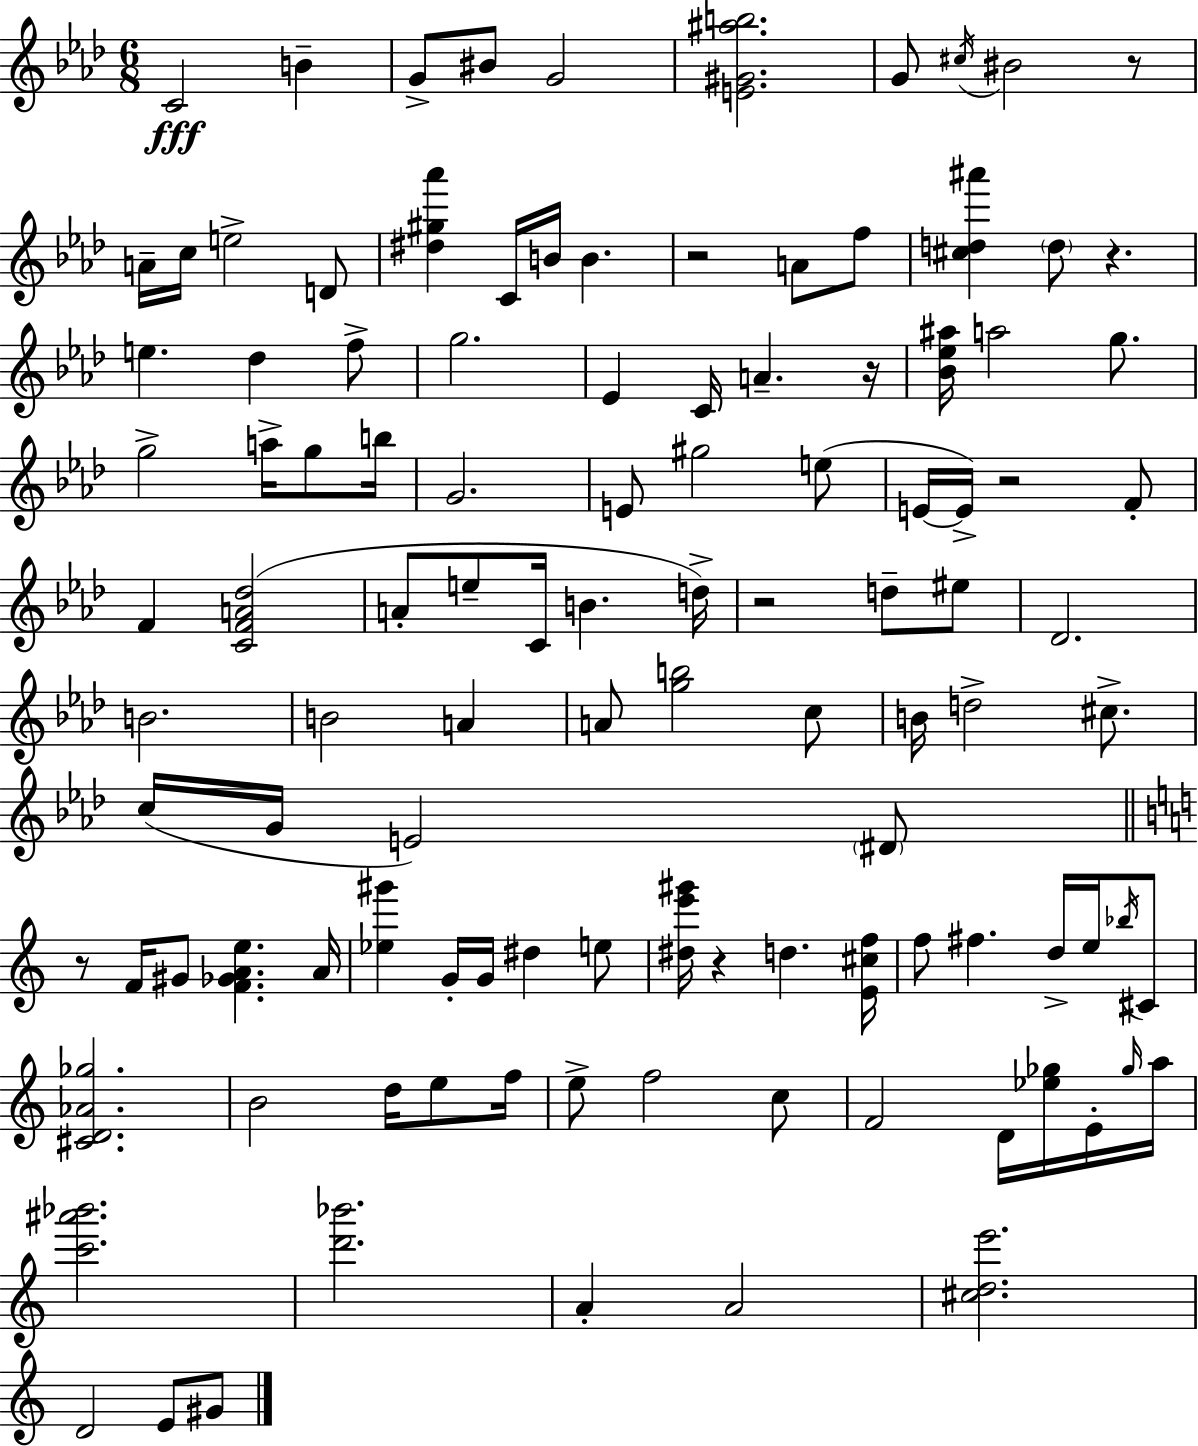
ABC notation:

X:1
T:
M:6/8
L:1/8
K:Ab
!fff!C4 !tenuto!=B2 | !accent!G ^B G4 | [=E^G^a=b]6 | G {/^c/2} ^B4 z |
!tenuto!=A/2 c/2 !accent!=e4 =D | [^d^ga']2 C/2 =B/2 =B3 | z4 =A f | [^c=d^a']2 =d z3 |
=e3 d2 !accent!f | g6 | E2 C/2 !tenuto!=A3 z/2 | [Be^a]/2 =a4 g3/2 |
!accent!g4 !accent!=a/2 g =b/2 | G6 | =E ^g4 (=e | =E/2- !accent!=E/2) z4 .F |
F2 ([CF=Ad]4 | .=A !tenuto!=e C/2 =B3 !accent!=d/2) | z4 !tenuto!=d ^e | D6 |
=B6 | =B4 =A2 | =A [g=b]4 c | =B/2 !accent!=d4 !accent!^c3/2 |
(c/2 G/2 =E4) ^D ||
K:C
z F/2 ^G [F_GAe]3 A/2 | [_e^g']2 .=G/2 =G/2 ^d2 =e | [^de'^g']/2 z2 =d3 [E^cf]/2 | f ^f3 !accent!d/2 e/2 {/_b/2} ^C |
[^CD_A_g]6 | B4 d/2 e f/2 | !accent!e f4 c | F4 D/2 [_e_g]/2 .=E/2 {_g/2} a/2 |
[c'^a'_b']6 | [d'_b']6 | .A2 A4 | [^cde']6 |
D4 E ^G |]